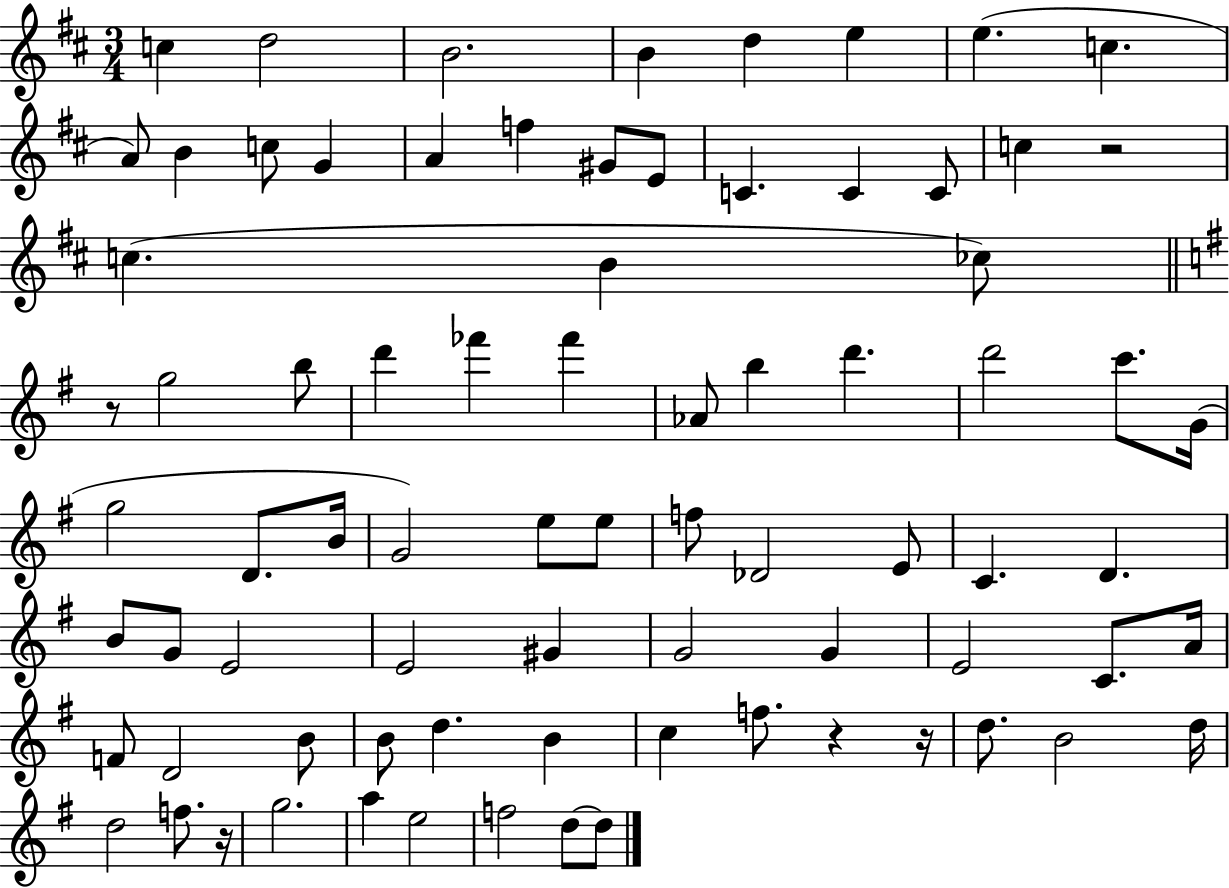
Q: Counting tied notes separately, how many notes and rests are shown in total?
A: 79